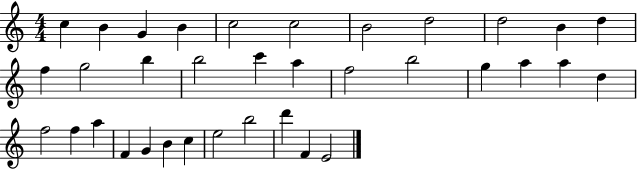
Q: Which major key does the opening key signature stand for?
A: C major